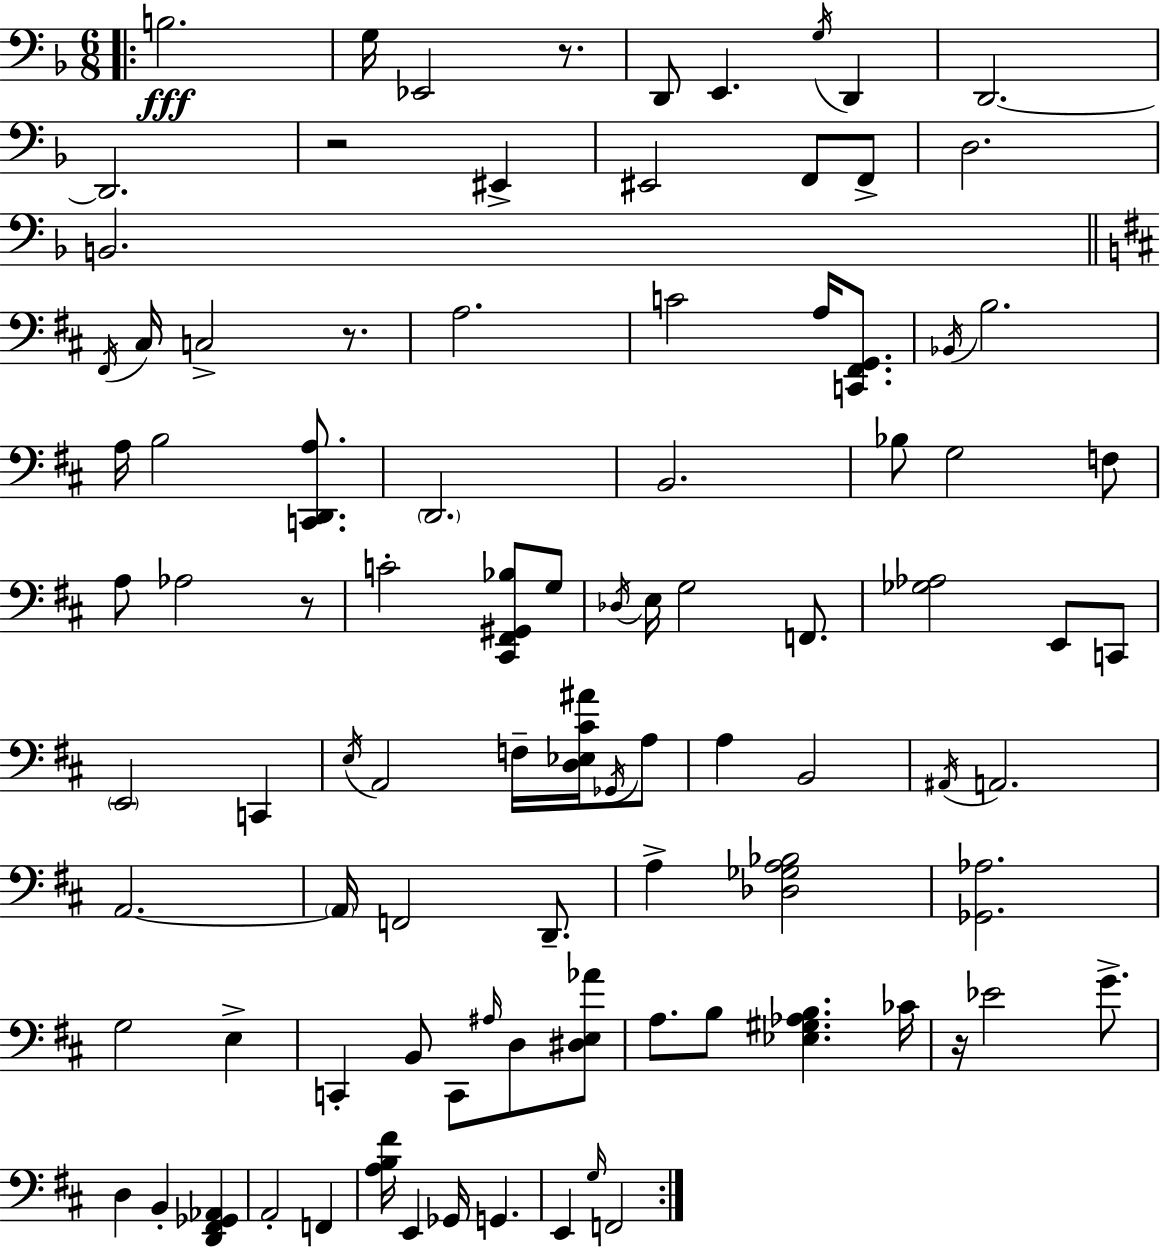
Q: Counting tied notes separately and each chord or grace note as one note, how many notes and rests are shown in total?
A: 94